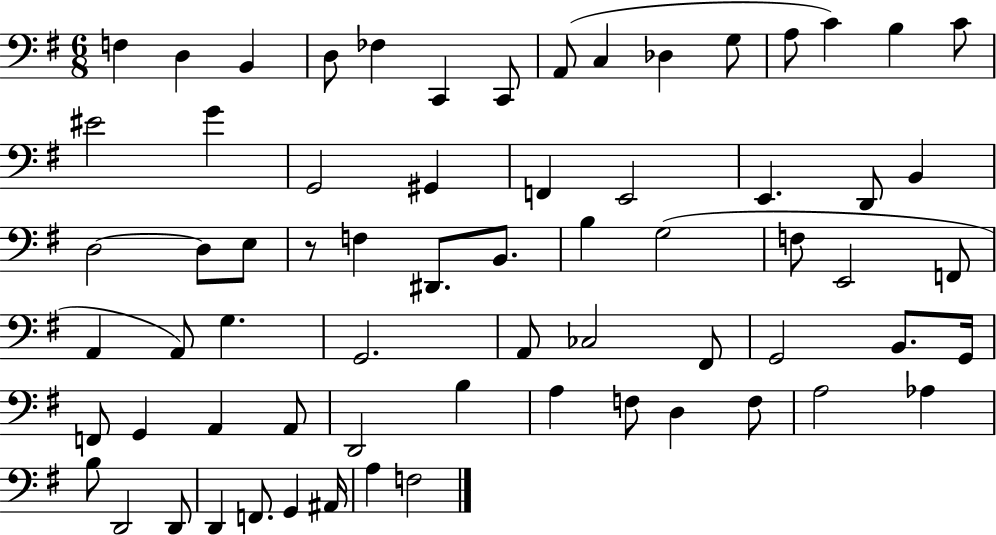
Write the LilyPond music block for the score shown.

{
  \clef bass
  \numericTimeSignature
  \time 6/8
  \key g \major
  f4 d4 b,4 | d8 fes4 c,4 c,8 | a,8( c4 des4 g8 | a8 c'4) b4 c'8 | \break eis'2 g'4 | g,2 gis,4 | f,4 e,2 | e,4. d,8 b,4 | \break d2~ d8 e8 | r8 f4 dis,8. b,8. | b4 g2( | f8 e,2 f,8 | \break a,4 a,8) g4. | g,2. | a,8 ces2 fis,8 | g,2 b,8. g,16 | \break f,8 g,4 a,4 a,8 | d,2 b4 | a4 f8 d4 f8 | a2 aes4 | \break b8 d,2 d,8 | d,4 f,8. g,4 ais,16 | a4 f2 | \bar "|."
}